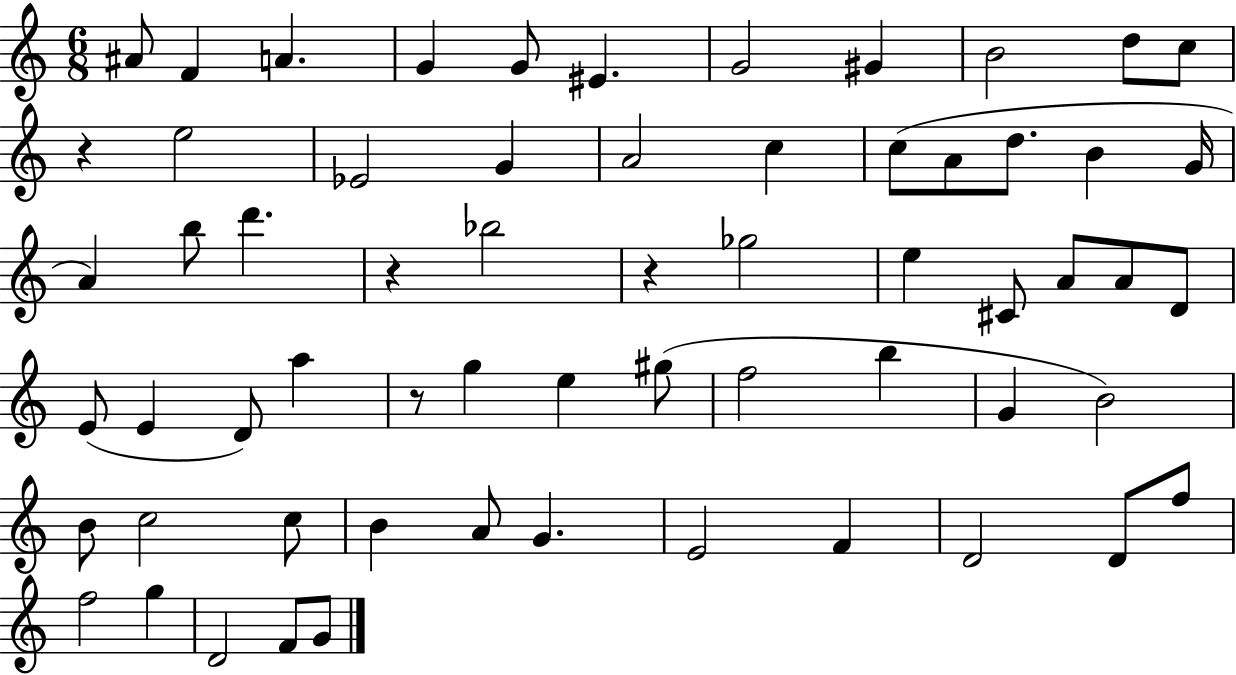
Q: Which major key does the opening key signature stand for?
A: C major